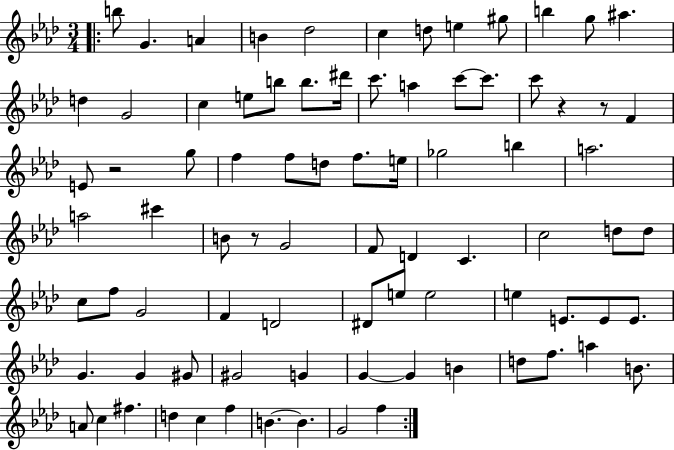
B5/e G4/q. A4/q B4/q Db5/h C5/q D5/e E5/q G#5/e B5/q G5/e A#5/q. D5/q G4/h C5/q E5/e B5/e B5/e. D#6/s C6/e. A5/q C6/e C6/e. C6/e R/q R/e F4/q E4/e R/h G5/e F5/q F5/e D5/e F5/e. E5/s Gb5/h B5/q A5/h. A5/h C#6/q B4/e R/e G4/h F4/e D4/q C4/q. C5/h D5/e D5/e C5/e F5/e G4/h F4/q D4/h D#4/e E5/e E5/h E5/q E4/e. E4/e E4/e. G4/q. G4/q G#4/e G#4/h G4/q G4/q G4/q B4/q D5/e F5/e. A5/q B4/e. A4/e C5/q F#5/q. D5/q C5/q F5/q B4/q. B4/q. G4/h F5/q